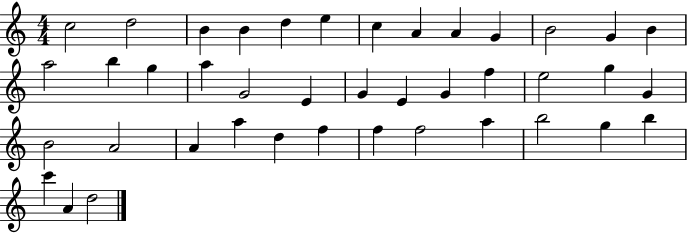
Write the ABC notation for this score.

X:1
T:
M:4/4
L:1/8
K:C
c4 d4 | B2 B2 d2 e2 | c2 A2 A2 G2 | B4 G2 B2 |
a4 b2 g2 | a2 G4 E2 | G2 E2 G2 f2 | e4 g2 G2 |
B4 A4 | A2 a2 d2 f2 | f2 f4 a2 | b4 g2 b2 |
c'2 A2 d4 |]